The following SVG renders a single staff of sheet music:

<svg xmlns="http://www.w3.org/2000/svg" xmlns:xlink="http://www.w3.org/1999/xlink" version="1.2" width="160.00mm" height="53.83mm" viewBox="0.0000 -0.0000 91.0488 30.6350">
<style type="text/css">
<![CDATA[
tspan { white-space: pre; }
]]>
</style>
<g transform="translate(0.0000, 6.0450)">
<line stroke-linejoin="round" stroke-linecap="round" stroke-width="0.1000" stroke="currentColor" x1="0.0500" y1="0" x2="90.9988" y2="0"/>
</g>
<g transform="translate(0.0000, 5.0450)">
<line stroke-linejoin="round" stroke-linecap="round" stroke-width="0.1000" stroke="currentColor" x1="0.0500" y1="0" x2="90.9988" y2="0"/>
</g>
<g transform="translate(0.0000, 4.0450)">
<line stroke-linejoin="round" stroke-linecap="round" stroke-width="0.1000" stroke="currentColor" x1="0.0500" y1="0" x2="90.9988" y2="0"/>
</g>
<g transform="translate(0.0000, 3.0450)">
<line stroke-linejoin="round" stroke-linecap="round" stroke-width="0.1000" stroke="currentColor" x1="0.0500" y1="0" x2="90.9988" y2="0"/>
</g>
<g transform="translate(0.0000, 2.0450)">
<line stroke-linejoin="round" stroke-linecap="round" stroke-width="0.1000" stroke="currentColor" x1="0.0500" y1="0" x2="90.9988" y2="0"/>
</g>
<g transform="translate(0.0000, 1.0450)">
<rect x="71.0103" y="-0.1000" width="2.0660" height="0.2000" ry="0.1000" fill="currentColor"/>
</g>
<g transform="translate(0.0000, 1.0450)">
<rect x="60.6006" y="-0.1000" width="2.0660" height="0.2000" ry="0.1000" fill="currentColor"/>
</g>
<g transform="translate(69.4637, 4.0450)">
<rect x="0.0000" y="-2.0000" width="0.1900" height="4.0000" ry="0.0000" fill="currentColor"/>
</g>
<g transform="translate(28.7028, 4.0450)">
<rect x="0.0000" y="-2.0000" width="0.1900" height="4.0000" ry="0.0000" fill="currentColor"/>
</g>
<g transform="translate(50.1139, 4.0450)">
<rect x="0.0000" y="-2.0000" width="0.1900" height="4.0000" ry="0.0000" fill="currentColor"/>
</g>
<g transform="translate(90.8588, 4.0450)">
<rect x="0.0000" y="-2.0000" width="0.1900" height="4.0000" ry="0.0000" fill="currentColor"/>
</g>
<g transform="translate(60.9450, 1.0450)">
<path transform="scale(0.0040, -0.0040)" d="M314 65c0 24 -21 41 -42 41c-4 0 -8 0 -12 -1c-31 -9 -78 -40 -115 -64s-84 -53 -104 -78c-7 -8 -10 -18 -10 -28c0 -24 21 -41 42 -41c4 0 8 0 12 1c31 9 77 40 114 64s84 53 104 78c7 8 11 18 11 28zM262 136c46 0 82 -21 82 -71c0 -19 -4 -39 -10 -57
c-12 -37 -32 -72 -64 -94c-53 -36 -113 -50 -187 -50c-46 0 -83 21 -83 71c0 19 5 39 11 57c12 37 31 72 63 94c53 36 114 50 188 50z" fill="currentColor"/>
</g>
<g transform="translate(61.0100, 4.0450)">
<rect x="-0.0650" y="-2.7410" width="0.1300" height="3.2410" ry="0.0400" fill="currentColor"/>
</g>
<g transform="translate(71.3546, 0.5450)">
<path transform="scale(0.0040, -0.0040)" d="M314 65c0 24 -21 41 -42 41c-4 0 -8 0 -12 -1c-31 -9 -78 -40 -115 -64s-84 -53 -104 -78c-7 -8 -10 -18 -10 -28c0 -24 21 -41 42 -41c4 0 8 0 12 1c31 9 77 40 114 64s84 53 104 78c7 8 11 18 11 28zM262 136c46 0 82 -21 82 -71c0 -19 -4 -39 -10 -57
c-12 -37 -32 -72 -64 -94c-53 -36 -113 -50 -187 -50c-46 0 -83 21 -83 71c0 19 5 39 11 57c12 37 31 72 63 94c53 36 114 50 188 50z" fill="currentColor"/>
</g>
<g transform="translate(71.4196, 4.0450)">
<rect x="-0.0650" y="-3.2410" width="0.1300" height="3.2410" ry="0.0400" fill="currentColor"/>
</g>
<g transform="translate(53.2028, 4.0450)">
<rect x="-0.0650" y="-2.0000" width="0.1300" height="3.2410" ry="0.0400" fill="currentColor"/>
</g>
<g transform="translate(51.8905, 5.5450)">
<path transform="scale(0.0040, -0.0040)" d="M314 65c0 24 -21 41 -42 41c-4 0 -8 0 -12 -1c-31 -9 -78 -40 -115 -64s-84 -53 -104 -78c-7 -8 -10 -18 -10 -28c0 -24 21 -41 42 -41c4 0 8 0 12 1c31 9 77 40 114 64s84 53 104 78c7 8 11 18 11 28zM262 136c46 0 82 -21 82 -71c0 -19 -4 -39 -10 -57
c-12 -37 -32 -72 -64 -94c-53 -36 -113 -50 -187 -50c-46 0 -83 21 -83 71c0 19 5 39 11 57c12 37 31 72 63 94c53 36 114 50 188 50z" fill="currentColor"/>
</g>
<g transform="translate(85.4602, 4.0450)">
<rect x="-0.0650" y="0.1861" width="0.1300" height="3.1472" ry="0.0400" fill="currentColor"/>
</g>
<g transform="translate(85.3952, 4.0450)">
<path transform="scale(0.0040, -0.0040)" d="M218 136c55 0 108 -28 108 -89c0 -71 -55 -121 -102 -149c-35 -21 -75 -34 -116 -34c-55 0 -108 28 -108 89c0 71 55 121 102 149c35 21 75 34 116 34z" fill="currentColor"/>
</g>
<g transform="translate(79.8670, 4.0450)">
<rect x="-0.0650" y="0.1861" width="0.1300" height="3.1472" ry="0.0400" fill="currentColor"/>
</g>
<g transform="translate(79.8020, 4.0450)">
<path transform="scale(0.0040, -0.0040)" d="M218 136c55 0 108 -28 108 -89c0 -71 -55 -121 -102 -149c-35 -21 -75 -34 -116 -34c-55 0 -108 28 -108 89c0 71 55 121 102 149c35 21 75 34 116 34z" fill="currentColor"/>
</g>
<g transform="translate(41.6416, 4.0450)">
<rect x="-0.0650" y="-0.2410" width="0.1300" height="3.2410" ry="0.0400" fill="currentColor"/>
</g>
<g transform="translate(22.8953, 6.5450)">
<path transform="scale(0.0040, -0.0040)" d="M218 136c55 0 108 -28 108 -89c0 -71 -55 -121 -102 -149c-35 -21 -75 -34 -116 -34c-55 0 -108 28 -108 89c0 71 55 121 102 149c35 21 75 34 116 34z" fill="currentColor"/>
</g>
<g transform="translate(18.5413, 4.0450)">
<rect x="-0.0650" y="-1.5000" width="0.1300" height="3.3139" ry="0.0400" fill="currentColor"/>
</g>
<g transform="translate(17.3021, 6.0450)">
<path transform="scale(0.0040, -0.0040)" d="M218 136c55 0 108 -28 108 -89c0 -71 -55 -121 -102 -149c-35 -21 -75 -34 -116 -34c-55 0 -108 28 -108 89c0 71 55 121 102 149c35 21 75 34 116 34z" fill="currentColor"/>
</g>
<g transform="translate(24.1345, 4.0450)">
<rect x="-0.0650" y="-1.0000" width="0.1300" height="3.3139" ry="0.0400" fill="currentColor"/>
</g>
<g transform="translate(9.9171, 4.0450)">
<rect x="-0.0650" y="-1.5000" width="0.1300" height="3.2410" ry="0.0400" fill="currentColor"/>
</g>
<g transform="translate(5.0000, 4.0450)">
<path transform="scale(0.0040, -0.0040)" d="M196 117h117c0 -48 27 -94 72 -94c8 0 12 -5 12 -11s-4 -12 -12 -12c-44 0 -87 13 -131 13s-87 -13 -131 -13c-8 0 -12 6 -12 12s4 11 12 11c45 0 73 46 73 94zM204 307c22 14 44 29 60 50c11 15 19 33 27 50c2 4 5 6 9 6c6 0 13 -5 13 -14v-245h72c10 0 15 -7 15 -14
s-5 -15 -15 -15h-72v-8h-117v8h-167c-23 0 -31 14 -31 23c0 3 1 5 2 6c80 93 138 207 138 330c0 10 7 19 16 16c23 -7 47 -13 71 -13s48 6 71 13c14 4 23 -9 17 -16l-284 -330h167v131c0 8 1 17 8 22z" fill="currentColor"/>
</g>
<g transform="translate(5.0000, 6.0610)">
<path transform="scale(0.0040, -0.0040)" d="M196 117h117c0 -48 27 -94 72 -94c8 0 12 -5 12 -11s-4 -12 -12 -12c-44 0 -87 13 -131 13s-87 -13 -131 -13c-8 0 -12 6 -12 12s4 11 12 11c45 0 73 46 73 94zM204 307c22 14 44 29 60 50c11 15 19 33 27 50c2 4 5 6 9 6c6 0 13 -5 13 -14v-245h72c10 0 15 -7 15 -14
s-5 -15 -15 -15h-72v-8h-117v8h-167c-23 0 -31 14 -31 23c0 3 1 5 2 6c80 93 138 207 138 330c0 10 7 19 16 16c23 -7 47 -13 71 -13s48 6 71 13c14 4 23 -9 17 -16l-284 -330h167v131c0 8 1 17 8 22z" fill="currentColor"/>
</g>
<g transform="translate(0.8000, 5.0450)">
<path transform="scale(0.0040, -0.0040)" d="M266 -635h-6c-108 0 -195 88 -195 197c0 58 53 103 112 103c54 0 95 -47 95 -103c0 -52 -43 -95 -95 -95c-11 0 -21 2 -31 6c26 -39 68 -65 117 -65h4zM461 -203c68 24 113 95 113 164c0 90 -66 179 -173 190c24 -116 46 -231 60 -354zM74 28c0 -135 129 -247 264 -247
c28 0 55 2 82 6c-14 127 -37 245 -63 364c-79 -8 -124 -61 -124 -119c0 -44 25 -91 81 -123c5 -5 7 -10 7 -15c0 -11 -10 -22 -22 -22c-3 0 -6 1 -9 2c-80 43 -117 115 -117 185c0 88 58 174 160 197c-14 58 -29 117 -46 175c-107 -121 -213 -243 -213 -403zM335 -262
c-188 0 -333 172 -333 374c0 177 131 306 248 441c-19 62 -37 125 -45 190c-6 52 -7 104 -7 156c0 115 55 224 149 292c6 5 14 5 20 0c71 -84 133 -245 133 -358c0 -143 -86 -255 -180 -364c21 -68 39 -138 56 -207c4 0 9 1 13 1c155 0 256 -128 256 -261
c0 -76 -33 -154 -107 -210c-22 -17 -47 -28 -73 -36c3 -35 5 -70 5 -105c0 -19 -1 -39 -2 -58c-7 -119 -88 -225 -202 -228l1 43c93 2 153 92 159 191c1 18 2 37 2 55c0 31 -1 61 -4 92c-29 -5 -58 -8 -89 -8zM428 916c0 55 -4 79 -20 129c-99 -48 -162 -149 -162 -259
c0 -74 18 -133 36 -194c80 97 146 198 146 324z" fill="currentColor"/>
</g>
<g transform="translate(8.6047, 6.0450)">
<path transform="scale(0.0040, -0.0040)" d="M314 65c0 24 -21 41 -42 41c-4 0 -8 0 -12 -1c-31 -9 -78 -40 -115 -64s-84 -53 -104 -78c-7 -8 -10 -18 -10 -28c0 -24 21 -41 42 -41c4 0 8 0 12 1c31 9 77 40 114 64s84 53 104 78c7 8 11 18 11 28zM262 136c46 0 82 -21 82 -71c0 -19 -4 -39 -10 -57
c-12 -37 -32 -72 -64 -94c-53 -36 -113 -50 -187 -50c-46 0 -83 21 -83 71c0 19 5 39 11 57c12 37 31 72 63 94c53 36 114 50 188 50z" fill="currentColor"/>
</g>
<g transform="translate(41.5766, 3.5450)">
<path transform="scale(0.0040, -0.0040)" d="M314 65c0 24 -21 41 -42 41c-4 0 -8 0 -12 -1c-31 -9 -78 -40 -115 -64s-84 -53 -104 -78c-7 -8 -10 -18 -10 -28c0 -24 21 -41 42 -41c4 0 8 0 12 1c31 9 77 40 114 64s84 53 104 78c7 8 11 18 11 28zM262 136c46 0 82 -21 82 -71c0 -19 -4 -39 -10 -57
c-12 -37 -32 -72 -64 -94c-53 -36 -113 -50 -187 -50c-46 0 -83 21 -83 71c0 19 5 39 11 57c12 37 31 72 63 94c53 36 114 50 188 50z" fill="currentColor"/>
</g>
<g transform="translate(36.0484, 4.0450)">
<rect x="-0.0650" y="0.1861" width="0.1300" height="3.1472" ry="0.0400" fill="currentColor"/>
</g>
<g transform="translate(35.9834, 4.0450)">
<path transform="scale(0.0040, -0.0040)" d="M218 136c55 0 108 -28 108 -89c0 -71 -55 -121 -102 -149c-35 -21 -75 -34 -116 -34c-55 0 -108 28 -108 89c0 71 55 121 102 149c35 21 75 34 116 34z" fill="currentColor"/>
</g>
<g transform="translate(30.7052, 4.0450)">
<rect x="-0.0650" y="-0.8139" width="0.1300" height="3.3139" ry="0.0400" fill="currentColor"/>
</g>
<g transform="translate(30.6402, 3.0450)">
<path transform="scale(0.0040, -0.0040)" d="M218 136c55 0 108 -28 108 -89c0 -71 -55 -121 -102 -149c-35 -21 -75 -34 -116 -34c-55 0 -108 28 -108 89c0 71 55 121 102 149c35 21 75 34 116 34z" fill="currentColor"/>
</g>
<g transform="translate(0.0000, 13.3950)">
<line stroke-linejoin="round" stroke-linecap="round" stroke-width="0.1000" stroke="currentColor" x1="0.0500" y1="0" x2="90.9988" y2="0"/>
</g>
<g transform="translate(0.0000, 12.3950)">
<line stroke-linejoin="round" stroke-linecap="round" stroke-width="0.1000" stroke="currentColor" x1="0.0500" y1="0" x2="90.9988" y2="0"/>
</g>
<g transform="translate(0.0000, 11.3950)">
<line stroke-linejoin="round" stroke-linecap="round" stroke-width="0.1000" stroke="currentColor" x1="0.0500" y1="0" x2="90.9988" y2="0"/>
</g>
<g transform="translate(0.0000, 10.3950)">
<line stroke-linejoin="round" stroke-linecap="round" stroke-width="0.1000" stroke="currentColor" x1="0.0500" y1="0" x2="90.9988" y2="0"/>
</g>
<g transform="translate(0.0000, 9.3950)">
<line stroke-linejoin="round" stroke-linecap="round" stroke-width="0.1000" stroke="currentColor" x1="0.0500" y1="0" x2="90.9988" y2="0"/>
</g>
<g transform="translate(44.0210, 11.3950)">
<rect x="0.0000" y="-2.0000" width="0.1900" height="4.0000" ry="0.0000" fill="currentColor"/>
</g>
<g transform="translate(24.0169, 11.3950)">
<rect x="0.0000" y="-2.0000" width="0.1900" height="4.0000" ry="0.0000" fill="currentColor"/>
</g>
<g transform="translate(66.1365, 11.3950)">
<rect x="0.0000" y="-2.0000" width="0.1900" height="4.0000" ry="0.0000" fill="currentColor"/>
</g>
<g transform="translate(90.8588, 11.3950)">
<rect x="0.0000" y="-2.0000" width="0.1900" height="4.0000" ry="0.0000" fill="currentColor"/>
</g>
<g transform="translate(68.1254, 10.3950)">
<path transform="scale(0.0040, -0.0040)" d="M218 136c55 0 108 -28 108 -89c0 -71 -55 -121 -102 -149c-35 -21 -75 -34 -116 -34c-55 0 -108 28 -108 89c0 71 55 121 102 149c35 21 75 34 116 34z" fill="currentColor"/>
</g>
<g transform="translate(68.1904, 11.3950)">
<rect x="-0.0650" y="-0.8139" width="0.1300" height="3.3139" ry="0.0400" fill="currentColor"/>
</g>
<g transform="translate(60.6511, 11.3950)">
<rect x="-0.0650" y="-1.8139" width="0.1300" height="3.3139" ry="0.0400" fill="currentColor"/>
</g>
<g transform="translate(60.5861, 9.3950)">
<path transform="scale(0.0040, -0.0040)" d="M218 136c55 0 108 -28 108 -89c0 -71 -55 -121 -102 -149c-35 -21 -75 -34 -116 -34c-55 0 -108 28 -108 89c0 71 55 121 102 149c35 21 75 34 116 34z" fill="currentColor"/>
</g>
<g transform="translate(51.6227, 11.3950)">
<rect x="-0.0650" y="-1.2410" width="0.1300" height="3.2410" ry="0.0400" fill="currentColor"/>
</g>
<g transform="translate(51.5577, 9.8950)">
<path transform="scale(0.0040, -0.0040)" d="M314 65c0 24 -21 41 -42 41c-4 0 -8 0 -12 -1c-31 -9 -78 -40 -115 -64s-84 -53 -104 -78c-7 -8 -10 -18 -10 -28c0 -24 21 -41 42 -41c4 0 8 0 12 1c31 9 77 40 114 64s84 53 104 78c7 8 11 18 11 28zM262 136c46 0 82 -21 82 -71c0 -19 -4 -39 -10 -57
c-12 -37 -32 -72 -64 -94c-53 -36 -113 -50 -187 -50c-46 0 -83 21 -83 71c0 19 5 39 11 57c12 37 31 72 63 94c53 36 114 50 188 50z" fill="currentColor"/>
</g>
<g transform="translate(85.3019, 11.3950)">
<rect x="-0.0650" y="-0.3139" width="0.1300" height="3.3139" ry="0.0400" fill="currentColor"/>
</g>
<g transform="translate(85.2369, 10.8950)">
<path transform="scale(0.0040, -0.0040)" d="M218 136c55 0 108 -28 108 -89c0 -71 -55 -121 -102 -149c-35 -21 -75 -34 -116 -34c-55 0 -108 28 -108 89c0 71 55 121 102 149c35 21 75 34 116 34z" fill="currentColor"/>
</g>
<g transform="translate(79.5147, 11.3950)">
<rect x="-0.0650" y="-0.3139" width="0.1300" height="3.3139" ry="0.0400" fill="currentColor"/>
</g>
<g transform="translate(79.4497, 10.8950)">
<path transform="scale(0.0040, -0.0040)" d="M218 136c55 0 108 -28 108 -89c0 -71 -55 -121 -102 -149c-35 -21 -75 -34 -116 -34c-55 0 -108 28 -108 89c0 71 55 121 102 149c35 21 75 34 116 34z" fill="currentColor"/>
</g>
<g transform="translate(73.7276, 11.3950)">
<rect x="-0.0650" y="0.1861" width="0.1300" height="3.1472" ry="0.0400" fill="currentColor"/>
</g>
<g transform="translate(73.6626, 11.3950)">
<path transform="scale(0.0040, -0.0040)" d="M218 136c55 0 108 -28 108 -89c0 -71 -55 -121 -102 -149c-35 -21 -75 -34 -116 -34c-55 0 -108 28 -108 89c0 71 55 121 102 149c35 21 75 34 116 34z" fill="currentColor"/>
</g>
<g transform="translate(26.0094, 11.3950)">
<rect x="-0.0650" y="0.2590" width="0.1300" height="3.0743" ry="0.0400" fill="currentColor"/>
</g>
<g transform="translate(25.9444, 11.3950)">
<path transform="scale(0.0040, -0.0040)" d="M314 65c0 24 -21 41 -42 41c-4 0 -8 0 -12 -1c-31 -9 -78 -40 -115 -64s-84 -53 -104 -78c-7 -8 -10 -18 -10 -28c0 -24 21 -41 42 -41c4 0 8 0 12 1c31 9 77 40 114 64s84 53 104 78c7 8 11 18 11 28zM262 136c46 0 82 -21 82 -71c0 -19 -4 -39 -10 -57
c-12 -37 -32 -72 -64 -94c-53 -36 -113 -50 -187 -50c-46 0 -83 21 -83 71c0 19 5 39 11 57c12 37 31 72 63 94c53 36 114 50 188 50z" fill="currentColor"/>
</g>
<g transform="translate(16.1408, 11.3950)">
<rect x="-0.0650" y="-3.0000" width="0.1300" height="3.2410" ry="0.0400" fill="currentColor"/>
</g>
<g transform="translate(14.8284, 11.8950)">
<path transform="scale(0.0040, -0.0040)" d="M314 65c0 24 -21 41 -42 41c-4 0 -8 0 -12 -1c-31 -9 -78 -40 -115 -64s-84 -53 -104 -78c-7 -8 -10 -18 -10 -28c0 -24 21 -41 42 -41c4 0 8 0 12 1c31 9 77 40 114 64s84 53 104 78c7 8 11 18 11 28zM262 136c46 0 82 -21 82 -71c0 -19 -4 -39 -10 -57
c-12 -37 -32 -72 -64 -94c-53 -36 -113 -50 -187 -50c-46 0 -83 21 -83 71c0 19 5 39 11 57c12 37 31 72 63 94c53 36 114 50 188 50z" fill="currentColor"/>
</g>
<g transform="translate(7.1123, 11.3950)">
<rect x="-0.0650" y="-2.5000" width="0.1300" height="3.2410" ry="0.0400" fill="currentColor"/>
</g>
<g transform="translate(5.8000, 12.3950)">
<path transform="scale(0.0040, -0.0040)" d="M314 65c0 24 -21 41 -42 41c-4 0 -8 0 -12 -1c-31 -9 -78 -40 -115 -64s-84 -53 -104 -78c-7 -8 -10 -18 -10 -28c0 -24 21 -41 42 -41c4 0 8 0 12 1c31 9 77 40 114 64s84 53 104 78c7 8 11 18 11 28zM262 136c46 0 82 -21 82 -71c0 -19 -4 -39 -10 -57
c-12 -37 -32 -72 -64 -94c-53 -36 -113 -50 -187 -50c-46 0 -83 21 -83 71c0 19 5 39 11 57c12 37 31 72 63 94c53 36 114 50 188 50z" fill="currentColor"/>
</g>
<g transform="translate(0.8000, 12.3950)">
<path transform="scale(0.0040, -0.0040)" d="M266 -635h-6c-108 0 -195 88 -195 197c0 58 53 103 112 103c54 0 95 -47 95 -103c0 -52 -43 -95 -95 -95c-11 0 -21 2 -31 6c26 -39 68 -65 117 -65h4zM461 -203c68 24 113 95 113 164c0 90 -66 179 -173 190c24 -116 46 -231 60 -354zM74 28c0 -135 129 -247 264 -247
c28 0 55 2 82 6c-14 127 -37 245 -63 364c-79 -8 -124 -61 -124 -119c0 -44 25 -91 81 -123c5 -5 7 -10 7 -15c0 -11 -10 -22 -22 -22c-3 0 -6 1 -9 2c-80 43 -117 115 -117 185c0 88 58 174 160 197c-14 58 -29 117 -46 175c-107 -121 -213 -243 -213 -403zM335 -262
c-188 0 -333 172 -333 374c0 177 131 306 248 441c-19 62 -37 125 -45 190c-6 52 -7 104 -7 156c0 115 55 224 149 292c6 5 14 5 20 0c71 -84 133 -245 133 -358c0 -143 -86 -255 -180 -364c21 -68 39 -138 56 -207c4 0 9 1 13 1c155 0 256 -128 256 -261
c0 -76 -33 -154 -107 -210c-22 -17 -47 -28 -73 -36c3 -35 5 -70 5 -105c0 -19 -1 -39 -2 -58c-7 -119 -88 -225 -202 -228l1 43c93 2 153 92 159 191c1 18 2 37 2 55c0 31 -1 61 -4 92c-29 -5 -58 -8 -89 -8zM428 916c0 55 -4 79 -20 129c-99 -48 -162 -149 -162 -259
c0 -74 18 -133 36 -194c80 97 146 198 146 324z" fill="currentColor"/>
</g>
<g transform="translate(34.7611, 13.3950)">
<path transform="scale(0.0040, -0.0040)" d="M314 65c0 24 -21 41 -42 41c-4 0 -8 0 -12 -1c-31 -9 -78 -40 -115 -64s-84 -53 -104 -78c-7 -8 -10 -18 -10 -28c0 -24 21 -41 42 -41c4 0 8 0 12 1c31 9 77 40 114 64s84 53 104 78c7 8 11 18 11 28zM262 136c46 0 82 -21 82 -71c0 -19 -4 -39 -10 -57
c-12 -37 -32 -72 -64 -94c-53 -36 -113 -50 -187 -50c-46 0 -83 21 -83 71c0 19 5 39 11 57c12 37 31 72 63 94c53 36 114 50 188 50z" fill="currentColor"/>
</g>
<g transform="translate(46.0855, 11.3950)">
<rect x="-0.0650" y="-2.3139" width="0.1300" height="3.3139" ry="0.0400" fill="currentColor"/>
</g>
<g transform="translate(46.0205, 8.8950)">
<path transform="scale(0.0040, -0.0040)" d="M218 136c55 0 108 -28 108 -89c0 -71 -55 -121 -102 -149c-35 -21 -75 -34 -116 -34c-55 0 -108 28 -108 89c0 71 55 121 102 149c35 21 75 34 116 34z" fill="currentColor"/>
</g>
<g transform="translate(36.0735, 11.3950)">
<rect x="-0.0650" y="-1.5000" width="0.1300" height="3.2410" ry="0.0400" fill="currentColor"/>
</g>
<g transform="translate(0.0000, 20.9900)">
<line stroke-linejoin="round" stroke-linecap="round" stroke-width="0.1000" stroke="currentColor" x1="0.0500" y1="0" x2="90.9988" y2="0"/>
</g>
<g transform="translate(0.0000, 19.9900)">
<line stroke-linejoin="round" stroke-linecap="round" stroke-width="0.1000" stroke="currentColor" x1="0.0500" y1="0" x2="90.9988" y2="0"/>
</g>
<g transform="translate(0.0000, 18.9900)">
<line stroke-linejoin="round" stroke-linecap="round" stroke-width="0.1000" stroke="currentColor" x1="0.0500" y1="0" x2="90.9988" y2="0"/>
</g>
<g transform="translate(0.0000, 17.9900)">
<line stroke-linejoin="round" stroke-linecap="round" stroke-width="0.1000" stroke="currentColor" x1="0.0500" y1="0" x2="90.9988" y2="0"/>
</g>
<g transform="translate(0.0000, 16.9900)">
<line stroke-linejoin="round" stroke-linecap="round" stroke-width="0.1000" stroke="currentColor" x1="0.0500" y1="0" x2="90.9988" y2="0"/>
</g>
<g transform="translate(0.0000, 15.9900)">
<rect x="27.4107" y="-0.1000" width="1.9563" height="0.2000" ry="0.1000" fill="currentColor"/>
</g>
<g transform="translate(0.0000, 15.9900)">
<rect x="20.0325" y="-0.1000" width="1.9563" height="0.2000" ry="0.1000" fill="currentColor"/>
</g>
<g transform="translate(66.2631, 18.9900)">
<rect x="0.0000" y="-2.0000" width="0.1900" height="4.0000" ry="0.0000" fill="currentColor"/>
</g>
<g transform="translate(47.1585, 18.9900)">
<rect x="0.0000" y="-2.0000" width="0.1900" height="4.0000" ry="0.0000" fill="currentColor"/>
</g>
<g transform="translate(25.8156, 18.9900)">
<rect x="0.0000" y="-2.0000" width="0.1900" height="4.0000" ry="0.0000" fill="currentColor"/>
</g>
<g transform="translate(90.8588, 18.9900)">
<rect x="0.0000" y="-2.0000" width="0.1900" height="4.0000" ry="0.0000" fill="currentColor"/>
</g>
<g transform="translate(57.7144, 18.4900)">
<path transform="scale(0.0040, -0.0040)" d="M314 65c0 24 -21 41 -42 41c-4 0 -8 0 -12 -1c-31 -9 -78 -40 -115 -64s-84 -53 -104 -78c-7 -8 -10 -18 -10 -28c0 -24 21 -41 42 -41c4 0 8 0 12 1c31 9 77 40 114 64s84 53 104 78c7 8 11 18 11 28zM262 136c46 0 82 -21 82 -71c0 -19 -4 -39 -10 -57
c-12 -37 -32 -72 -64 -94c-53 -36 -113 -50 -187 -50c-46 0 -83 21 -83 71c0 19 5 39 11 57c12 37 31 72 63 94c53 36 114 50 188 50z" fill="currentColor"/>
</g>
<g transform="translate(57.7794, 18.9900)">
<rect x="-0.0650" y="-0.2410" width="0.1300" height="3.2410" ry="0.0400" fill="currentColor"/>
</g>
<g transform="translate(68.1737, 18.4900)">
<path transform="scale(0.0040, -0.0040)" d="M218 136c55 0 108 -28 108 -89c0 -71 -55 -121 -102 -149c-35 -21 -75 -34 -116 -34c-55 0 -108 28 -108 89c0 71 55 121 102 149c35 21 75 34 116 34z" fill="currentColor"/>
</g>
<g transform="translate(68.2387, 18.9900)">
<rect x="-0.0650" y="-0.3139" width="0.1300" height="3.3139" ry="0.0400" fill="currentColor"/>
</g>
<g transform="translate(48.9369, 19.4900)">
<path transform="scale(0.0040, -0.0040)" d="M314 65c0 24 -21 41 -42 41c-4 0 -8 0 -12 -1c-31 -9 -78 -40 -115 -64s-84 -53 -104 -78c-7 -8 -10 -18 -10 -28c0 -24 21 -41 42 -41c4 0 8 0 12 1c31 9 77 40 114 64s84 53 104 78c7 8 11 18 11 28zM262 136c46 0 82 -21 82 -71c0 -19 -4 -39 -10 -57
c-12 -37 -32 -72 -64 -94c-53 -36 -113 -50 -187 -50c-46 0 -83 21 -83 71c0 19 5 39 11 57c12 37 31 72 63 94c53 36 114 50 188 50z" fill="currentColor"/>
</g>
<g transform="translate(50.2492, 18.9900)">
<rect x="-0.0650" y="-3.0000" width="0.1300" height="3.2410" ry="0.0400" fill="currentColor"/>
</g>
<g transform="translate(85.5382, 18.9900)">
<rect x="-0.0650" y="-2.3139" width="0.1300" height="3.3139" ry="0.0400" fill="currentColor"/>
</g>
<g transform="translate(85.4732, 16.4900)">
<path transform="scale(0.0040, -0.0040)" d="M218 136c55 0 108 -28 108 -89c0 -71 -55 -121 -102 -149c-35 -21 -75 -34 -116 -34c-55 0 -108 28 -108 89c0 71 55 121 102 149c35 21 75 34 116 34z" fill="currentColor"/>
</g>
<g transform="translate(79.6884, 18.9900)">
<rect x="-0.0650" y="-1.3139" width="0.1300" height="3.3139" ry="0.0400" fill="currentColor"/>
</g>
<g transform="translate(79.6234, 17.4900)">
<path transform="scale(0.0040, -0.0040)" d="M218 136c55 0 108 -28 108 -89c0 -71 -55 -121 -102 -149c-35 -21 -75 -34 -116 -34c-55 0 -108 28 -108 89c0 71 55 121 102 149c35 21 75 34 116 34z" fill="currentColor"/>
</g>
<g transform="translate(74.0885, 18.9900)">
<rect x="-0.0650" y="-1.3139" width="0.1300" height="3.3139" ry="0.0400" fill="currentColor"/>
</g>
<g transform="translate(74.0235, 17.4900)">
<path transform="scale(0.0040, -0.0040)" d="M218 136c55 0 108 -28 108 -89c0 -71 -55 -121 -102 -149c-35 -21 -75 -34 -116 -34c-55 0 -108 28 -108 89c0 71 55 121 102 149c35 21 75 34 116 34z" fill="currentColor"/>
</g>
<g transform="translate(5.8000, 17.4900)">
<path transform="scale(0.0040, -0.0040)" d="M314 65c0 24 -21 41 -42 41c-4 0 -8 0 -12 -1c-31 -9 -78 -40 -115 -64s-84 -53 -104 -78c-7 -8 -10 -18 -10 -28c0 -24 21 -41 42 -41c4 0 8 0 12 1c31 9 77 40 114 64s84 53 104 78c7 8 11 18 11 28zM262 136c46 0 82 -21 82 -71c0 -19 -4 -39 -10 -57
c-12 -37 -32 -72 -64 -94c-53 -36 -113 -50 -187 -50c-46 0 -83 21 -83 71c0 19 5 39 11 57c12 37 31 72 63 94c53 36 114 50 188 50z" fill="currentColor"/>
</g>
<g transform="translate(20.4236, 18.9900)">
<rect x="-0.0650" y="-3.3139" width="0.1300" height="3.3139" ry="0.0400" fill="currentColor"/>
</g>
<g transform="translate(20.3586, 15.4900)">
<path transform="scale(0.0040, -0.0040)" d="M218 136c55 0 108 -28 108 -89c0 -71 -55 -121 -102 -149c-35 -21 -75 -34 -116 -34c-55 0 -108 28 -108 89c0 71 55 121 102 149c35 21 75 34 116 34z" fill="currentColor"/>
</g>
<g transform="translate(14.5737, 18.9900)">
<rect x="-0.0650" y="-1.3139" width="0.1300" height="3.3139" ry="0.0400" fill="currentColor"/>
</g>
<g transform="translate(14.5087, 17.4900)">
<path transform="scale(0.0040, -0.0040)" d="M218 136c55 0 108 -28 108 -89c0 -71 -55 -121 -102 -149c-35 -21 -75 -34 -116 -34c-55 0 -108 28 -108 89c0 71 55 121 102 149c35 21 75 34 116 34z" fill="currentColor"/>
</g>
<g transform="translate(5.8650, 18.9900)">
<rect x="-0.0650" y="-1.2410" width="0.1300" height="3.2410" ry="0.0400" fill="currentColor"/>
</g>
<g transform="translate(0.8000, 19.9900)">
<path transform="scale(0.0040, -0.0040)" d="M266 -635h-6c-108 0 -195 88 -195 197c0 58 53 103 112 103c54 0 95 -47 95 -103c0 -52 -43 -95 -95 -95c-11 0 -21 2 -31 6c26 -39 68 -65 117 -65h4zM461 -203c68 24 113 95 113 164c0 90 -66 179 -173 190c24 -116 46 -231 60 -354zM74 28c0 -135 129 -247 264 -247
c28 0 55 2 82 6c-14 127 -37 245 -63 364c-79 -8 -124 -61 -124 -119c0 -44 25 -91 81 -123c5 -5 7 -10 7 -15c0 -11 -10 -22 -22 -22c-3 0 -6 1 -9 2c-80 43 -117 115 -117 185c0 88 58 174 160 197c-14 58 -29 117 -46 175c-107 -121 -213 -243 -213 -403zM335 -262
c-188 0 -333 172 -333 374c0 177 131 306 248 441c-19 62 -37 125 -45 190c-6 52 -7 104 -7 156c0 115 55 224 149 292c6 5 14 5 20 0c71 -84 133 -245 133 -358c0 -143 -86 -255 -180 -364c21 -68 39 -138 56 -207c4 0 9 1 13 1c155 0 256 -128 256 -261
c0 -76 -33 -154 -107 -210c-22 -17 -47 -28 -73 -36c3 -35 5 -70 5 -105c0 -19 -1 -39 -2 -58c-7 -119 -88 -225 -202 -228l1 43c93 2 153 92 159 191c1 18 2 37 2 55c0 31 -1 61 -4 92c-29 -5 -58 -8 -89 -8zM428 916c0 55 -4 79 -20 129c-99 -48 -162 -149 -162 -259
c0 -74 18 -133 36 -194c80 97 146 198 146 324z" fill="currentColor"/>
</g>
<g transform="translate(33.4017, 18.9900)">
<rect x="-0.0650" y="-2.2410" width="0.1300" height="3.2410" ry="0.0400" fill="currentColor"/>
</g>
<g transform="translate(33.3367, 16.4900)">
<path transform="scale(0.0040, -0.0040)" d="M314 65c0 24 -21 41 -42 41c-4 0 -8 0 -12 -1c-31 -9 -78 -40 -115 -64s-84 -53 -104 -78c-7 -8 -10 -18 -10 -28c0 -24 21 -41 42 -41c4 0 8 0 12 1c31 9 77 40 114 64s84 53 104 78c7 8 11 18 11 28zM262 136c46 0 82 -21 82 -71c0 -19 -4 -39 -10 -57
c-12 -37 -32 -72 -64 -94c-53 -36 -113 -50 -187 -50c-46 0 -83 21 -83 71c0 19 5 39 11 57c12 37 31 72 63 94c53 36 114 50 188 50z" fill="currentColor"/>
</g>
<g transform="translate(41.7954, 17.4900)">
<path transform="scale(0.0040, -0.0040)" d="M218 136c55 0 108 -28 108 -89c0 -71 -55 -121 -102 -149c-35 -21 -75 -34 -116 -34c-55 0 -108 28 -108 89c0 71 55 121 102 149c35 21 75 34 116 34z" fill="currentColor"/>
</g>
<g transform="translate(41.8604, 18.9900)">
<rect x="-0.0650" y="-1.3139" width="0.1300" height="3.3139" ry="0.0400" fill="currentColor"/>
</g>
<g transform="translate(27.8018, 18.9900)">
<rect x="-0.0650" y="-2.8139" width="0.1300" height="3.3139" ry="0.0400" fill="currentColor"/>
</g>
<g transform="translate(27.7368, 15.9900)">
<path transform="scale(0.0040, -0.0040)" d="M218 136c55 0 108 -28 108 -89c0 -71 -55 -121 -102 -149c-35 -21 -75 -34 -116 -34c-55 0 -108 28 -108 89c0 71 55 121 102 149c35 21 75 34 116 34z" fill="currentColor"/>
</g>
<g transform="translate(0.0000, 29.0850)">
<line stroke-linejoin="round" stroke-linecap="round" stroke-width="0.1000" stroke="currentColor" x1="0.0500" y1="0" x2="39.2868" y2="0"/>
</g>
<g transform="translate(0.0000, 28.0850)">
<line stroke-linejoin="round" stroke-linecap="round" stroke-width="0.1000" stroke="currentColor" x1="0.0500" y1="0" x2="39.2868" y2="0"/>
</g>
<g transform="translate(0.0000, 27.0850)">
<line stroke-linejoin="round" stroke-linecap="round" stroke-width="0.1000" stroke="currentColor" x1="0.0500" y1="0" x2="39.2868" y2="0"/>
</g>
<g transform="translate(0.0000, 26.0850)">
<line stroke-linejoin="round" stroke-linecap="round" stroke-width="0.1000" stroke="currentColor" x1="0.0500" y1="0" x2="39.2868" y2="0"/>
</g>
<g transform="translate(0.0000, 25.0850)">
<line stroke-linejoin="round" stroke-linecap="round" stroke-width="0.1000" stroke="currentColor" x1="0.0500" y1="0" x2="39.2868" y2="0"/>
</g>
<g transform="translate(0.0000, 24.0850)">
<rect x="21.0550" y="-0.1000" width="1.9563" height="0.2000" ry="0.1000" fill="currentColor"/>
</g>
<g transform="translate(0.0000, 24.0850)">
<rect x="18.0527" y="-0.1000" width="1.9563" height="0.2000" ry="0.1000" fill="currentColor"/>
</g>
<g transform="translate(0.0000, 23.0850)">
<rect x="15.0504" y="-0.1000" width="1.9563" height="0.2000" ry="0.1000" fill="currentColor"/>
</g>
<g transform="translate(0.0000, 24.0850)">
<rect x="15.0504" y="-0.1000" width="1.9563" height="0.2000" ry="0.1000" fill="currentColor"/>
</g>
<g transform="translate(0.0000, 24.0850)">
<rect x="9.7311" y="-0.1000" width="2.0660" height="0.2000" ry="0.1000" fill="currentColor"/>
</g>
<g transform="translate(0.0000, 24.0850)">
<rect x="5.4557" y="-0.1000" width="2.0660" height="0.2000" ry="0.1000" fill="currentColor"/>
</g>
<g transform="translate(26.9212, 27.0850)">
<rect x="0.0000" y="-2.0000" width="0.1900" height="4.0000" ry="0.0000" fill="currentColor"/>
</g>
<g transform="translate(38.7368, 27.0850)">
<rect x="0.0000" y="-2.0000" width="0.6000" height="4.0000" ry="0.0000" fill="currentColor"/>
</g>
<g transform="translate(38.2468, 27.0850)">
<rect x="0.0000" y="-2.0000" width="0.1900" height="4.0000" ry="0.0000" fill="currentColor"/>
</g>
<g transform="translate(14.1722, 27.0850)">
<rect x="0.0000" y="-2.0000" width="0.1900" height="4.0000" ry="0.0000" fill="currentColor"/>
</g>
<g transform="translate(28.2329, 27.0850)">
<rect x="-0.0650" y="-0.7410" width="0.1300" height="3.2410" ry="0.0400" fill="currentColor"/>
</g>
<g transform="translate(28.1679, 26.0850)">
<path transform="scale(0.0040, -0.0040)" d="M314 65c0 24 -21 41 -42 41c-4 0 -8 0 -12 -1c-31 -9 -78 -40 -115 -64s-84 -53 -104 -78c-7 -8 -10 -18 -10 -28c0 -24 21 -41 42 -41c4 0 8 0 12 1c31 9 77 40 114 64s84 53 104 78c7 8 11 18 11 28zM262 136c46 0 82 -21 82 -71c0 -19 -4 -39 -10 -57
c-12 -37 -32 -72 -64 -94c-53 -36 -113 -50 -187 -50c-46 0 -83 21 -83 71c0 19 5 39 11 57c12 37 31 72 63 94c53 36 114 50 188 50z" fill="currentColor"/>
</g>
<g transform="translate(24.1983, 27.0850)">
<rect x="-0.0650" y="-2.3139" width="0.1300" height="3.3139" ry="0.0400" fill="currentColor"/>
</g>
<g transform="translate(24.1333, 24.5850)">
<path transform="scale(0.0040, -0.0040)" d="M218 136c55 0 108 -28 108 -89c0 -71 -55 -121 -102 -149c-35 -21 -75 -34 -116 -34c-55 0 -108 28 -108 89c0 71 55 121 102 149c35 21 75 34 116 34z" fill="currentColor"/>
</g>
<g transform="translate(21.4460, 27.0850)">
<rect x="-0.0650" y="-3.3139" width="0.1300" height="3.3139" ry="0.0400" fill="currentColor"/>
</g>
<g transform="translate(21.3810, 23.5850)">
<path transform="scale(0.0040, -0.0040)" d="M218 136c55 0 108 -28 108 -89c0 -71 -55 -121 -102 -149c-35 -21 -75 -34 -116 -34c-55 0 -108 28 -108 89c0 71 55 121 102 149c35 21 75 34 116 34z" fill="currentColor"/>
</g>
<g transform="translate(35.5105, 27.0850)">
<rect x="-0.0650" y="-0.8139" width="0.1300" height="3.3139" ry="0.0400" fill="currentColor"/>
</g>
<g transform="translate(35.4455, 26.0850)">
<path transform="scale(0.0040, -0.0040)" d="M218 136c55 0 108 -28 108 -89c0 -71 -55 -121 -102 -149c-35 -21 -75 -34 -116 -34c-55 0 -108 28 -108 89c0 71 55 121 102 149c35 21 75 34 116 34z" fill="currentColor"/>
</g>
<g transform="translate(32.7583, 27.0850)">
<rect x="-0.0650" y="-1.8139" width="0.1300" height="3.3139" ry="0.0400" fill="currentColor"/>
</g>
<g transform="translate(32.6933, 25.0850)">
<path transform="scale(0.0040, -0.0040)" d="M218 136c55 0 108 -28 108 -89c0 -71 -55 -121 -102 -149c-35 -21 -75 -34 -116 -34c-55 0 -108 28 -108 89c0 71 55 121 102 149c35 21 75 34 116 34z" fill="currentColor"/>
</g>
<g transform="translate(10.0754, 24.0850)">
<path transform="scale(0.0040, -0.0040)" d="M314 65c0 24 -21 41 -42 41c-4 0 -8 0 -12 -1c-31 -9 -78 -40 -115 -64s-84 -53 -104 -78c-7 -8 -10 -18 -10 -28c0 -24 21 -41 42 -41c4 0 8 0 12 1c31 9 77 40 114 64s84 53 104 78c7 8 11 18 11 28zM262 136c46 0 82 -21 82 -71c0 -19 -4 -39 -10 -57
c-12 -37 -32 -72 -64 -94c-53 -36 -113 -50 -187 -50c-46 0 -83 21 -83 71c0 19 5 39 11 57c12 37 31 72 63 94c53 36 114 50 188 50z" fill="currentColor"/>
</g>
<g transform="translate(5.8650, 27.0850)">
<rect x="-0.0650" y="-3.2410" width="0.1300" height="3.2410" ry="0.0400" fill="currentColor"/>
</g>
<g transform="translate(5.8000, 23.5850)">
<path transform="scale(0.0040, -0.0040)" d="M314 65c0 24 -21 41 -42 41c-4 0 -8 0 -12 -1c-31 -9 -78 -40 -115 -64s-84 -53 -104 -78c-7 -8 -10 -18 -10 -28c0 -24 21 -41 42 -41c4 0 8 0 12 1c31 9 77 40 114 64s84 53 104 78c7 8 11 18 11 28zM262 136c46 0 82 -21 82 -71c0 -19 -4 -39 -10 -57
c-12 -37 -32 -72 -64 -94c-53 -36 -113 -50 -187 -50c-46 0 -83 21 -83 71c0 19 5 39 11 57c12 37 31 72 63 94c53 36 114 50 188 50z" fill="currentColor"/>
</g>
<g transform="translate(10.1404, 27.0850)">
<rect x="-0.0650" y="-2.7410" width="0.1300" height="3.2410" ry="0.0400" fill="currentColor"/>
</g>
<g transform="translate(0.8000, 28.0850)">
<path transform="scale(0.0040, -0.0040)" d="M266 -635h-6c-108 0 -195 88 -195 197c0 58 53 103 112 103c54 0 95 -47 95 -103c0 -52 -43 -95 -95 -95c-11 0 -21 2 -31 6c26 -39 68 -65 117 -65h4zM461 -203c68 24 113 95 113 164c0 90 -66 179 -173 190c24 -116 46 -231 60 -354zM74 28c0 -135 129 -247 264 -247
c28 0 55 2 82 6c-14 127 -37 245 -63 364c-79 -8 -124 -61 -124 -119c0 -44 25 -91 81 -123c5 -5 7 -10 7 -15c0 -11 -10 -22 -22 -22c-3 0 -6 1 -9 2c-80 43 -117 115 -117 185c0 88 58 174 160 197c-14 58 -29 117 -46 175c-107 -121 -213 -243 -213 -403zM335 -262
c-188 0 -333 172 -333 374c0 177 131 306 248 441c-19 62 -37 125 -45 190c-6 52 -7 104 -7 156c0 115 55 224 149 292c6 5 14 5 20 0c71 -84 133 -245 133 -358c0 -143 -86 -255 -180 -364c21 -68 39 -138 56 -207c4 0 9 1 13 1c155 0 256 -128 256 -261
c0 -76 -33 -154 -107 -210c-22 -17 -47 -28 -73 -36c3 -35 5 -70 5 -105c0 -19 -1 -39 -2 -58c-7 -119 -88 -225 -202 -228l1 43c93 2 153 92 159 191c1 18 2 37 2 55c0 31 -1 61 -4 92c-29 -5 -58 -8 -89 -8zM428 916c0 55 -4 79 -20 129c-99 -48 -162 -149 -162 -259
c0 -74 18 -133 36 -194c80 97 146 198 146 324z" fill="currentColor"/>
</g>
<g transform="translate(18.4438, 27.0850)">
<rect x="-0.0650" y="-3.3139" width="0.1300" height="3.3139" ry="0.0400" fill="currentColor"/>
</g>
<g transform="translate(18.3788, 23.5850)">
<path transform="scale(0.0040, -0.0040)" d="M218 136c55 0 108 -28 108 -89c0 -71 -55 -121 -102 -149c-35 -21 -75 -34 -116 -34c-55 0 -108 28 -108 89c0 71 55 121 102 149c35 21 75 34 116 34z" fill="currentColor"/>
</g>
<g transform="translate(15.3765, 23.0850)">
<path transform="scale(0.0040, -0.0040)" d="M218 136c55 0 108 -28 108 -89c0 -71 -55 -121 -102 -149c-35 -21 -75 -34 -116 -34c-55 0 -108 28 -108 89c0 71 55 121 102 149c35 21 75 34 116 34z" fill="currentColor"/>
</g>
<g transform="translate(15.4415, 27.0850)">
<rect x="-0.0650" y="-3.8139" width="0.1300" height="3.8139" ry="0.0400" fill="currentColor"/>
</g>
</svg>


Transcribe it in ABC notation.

X:1
T:
M:4/4
L:1/8
K:C
E4 E2 D2 | d2 B2 c4 | F4 a4 | b4 B2 B2 |
G4 A4 | B4 E4 | g2 e4 f2 | d2 B2 c2 c2 |
e4 e2 b2 | a2 g4 e2 | A4 c4 | c2 e2 e2 g2 |
b4 a4 | c'2 b2 b2 g2 | d4 f2 d2 |]